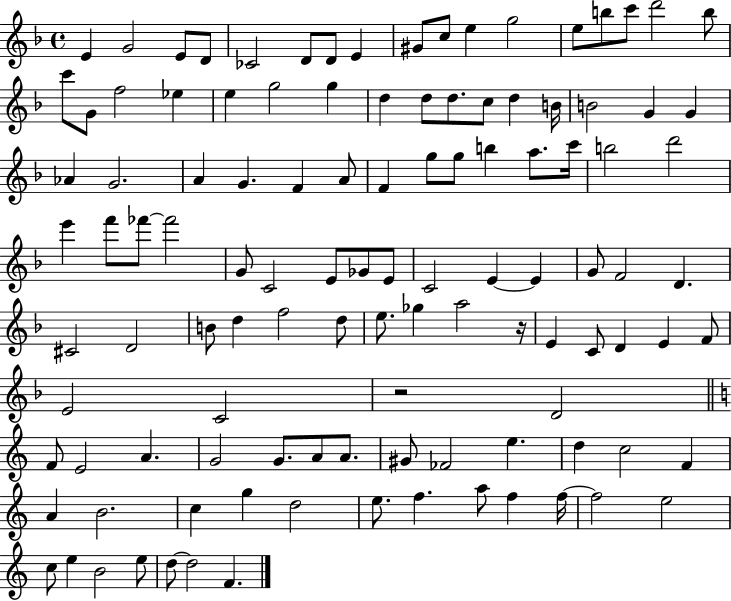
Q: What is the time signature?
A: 4/4